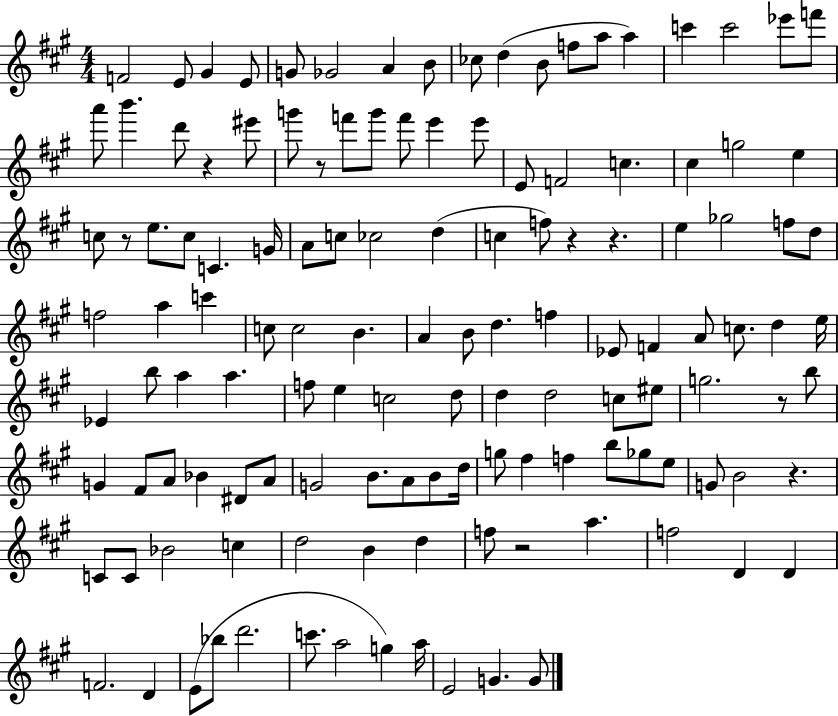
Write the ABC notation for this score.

X:1
T:
M:4/4
L:1/8
K:A
=F4 E G2 E | =G _G4 A2 B | _c (d2 B =f a a2) | =c'2 =c'4 _e' =f' |
a' b'3 d' z2 ^e' | =g' z =f' =g' =f' e'2 e' | E =F4 =c3 | c2 =g4 e2 |
=c z e3/2 =c =C3 =G/2 | A =c _c4 (d2 | =c2 =f) z2 z3 | e2 _g4 =f d |
=f4 a2 =c'2 | =c =c4 B3 | A2 B d3 =f2 | _E =F2 A =c3/2 d2 =e/2 |
_E2 b a2 a3 | =f e2 =c4 d | d2 d4 =c ^e | =g6 z b |
=G2 F A _B2 ^D A | =G4 B3/2 A B d/2 | =g f2 =f2 b _g e | =G B4 z3 |
=C =C _B4 =c2 | d4 B2 d2 | =f z4 a3 | =f4 D2 D2 |
=F6 D2 | (E _b d'6 | =c'3/2 a4 =g2) a/2 | E4 =G3 =G |]